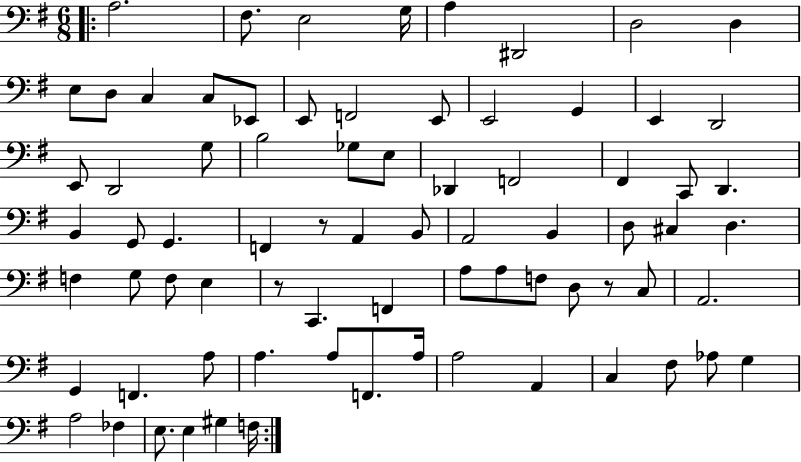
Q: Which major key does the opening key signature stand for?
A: G major